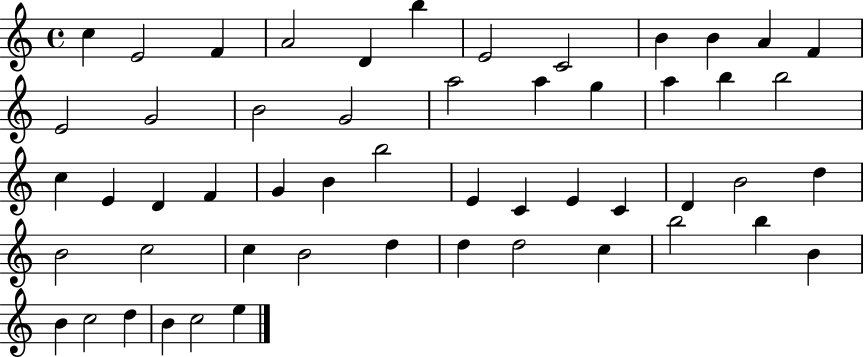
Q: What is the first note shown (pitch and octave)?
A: C5